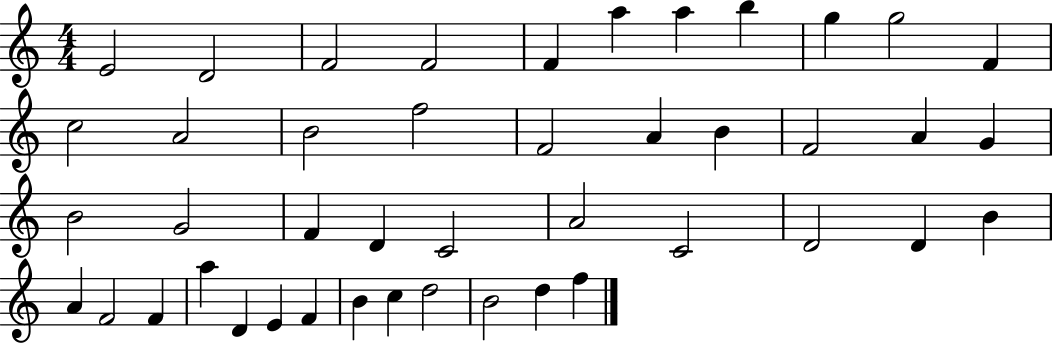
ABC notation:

X:1
T:
M:4/4
L:1/8
K:C
E4 D4 | F4 F4 | F2 a2 a2 b2 | g2 g4 F2 |
c4 A4 | B4 f4 | F4 A2 B2 | F4 A2 G2 |
B4 G4 | F2 D2 C4 | A4 C4 | D4 D2 B2 |
A2 F4 F2 | a2 D2 E2 F2 | B2 c2 d4 | B4 d2 f2 |]